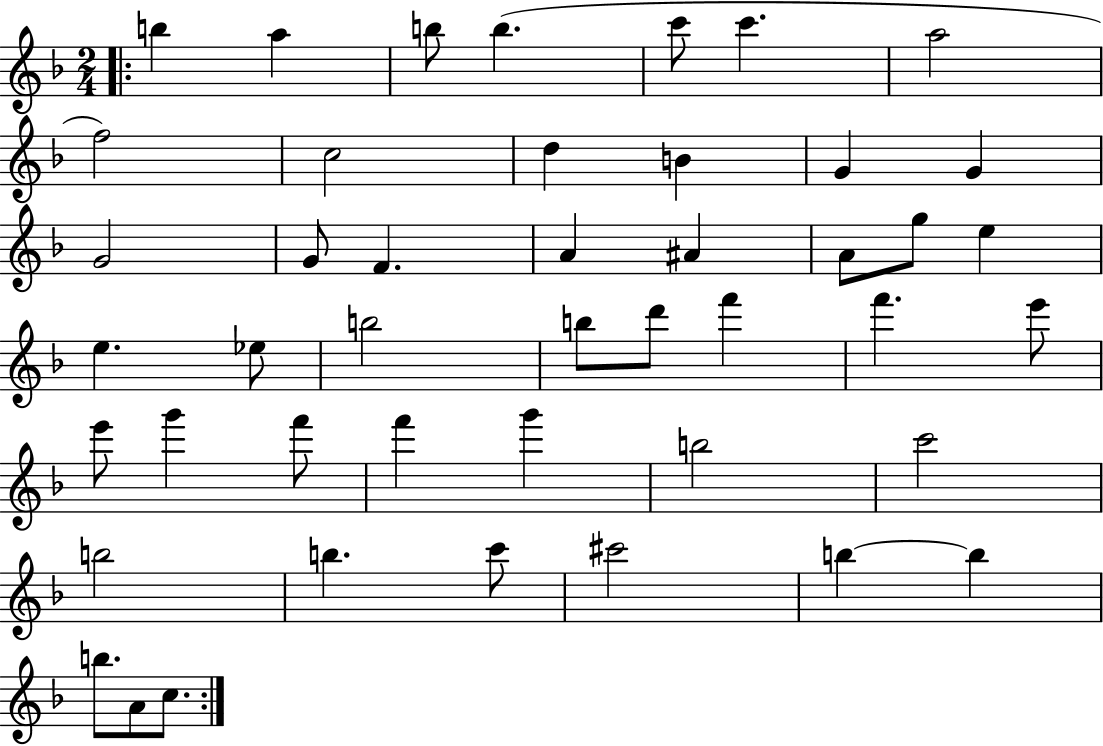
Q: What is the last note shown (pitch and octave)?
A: C5